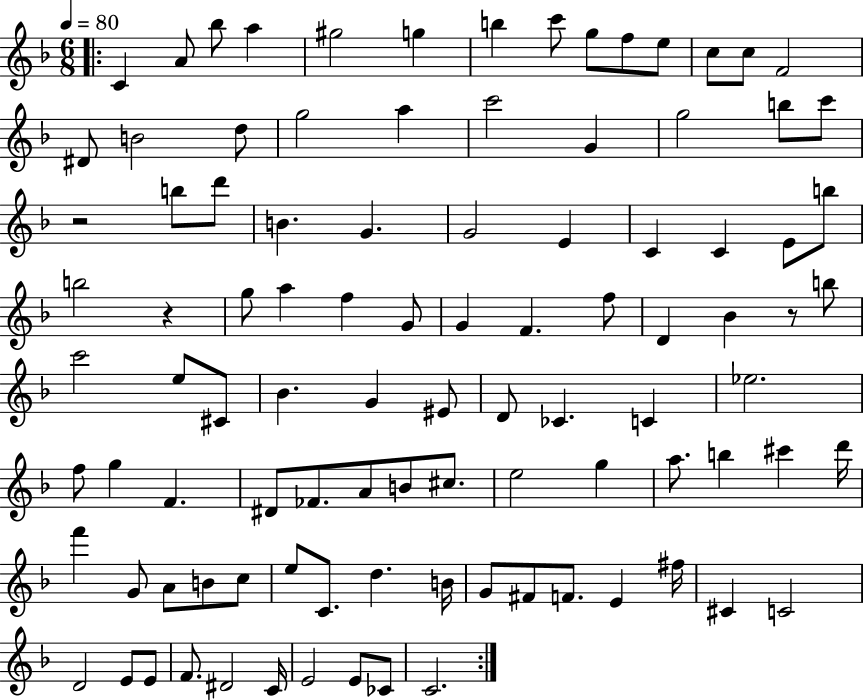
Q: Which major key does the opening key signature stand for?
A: F major